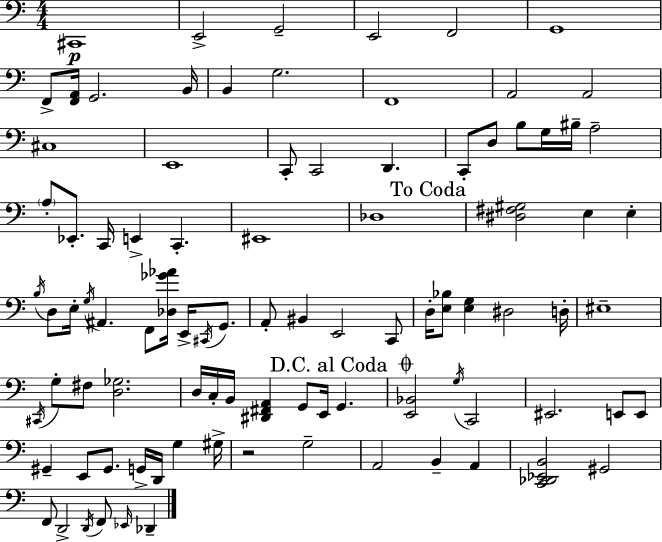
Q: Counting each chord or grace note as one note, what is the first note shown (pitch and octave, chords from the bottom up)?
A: C#2